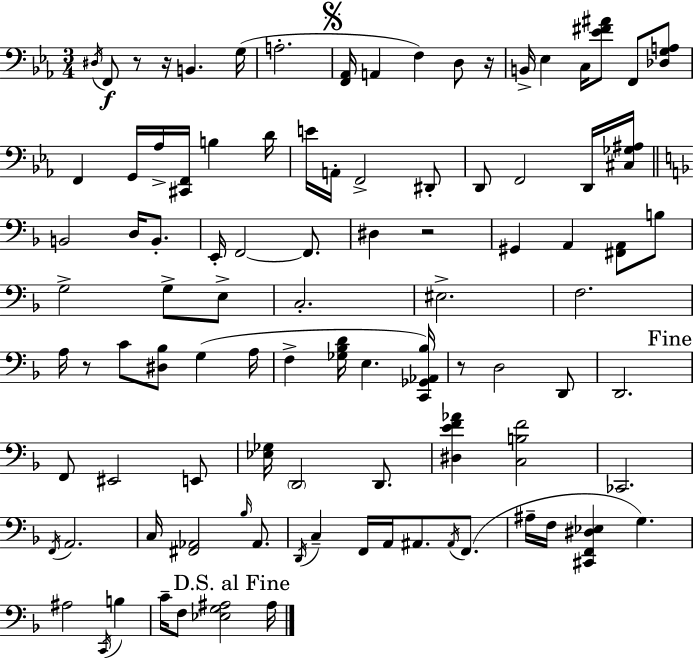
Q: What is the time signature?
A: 3/4